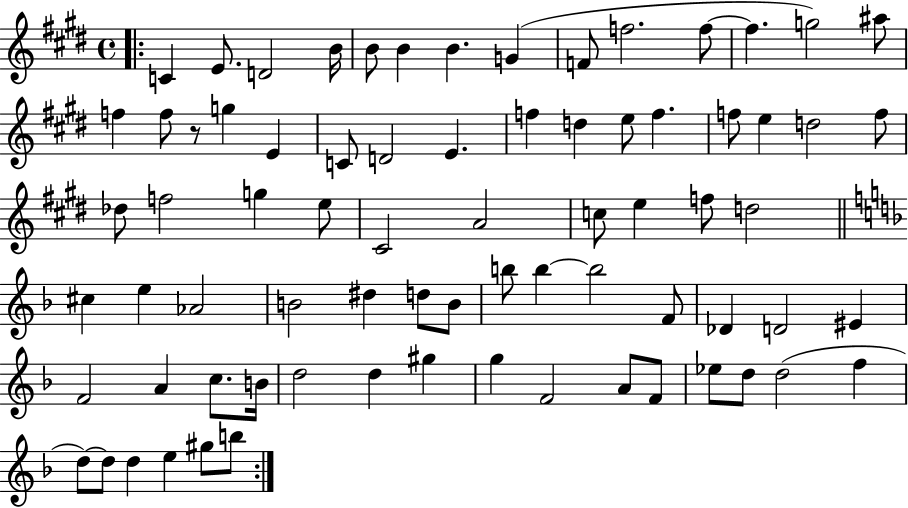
{
  \clef treble
  \time 4/4
  \defaultTimeSignature
  \key e \major
  \repeat volta 2 { \bar ".|:" c'4 e'8. d'2 b'16 | b'8 b'4 b'4. g'4( | f'8 f''2. f''8~ | f''4. g''2) ais''8 | \break f''4 f''8 r8 g''4 e'4 | c'8 d'2 e'4. | f''4 d''4 e''8 f''4. | f''8 e''4 d''2 f''8 | \break des''8 f''2 g''4 e''8 | cis'2 a'2 | c''8 e''4 f''8 d''2 | \bar "||" \break \key f \major cis''4 e''4 aes'2 | b'2 dis''4 d''8 b'8 | b''8 b''4~ b''2 f'8 | des'4 d'2 eis'4 | \break f'2 a'4 c''8. b'16 | d''2 d''4 gis''4 | g''4 f'2 a'8 f'8 | ees''8 d''8 d''2( f''4 | \break d''8~) d''8 d''4 e''4 gis''8 b''8 | }
}